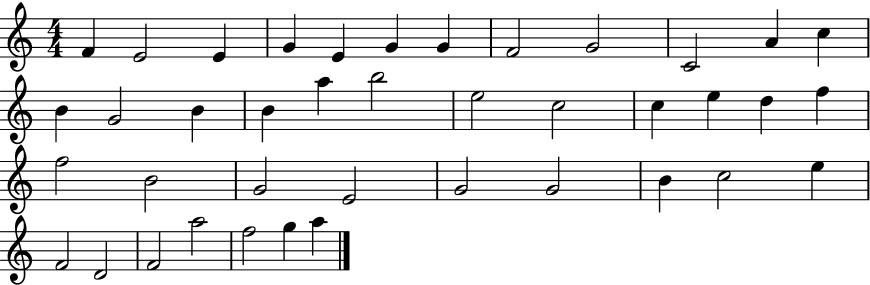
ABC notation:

X:1
T:
M:4/4
L:1/8
K:C
F2 E4 E2 | G2 E2 G2 G2 | F4 G4 | C4 A2 c2 |
B2 G4 B2 | B2 a2 b4 | e4 c4 | c2 e2 d2 f2 |
f4 B4 | G4 E4 | G4 G4 | B2 c4 e2 |
F4 D4 | F4 a4 | f4 g2 a2 |]